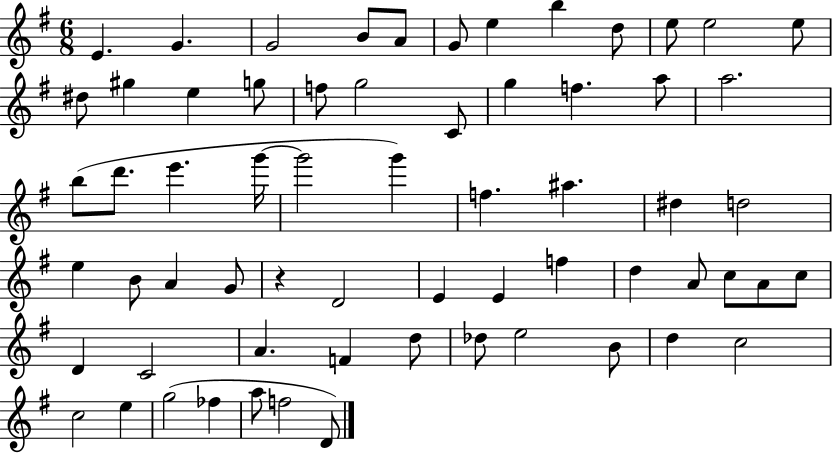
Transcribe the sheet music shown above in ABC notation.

X:1
T:
M:6/8
L:1/8
K:G
E3 G3 | G4 B A | G e2 b2 d | e e4 e |
^d ^g2 e2 =g | =f g4 C | g2 =f3 a | a6 |
(b d'3/2 e'3 g'/2- | g'4 g'2) | =f3 ^a3 | ^d2 =d4 |
e2 B A2 G | z2 D4 | E2 E2 =f2 | d2 A c A c |
D2 C4 | A3 =F2 d | _d e4 B | d2 c4 |
c4 e2 | (g4 _f2 | a =f4 D) |]